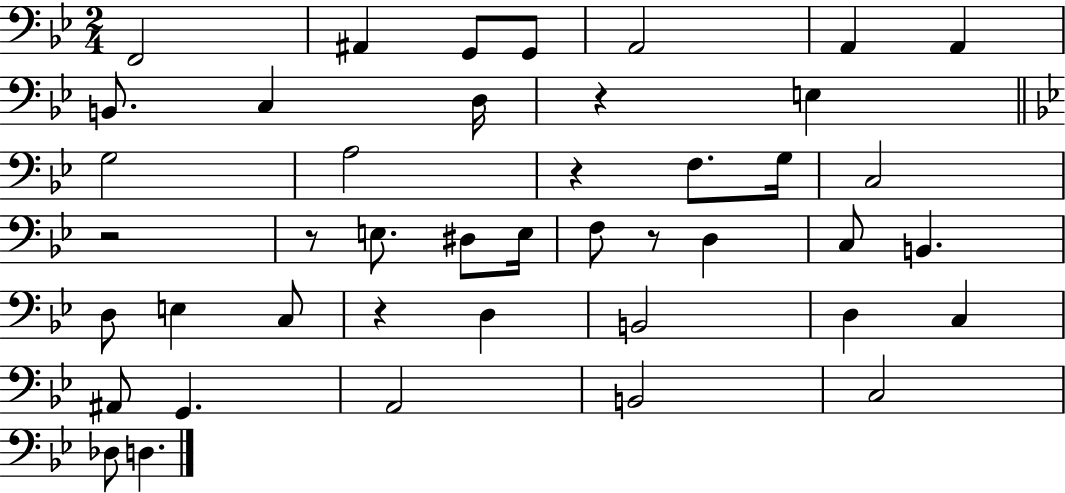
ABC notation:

X:1
T:
M:2/4
L:1/8
K:Bb clef=bass
F,,4 | ^A,,2 G,, G,, | A,,4 | A,,2 A,,2 |
=B,,3/2 C,2 D,/2 | z2 =E,2 ||
K:Bb clef=bass
G,4 | A,4 | z2 F,3/2 G,/2 | C,4 |
z4 | z =E,3/2 ^D, =E,/2 | F, z D,2 | C, =B,,3 |
D, =E,2 C, | z2 D,2 | =B,,4 | D,2 C,2 |
^A,, G,,3 | A,,4 | =B,,4 | C,4 |
_D, =D,3 |]